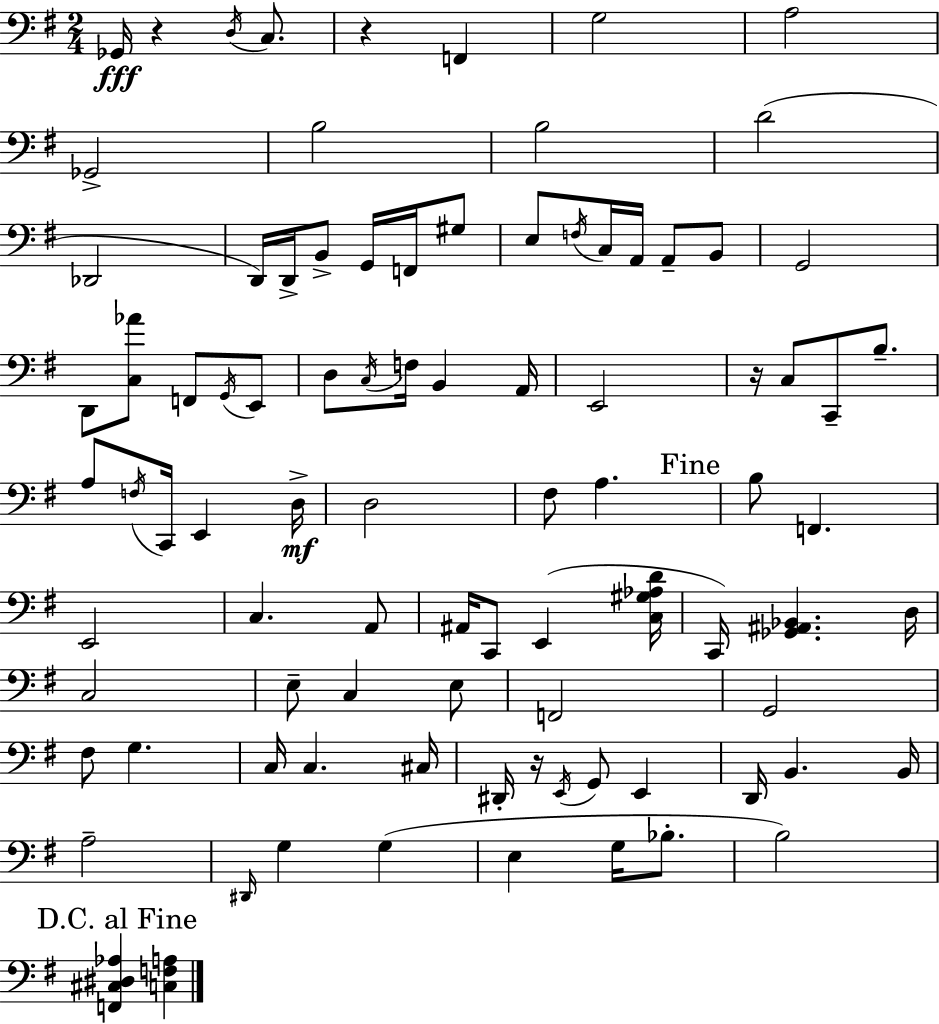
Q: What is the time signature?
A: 2/4